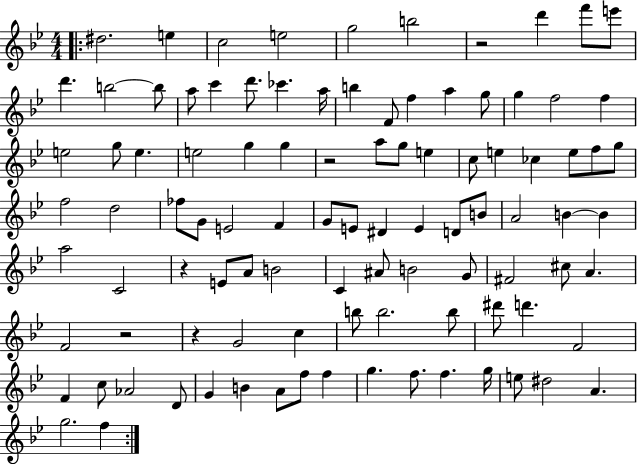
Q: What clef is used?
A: treble